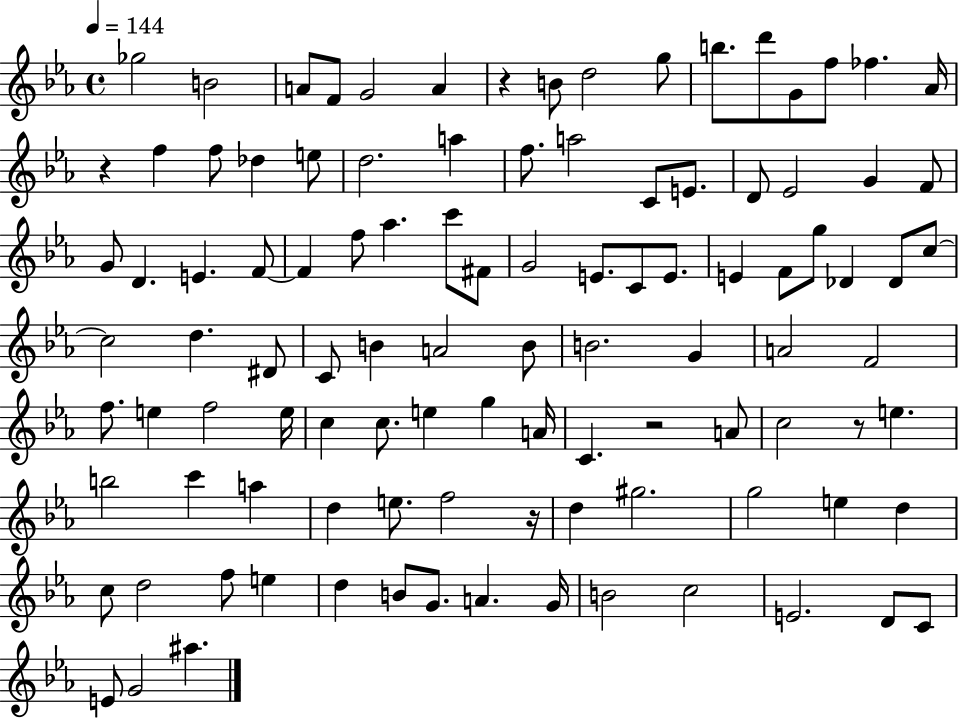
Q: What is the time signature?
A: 4/4